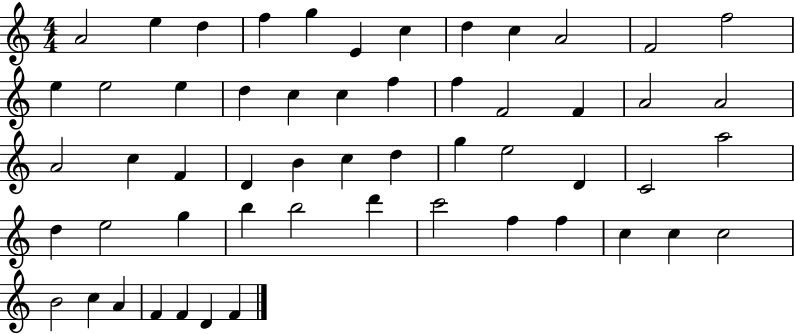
A4/h E5/q D5/q F5/q G5/q E4/q C5/q D5/q C5/q A4/h F4/h F5/h E5/q E5/h E5/q D5/q C5/q C5/q F5/q F5/q F4/h F4/q A4/h A4/h A4/h C5/q F4/q D4/q B4/q C5/q D5/q G5/q E5/h D4/q C4/h A5/h D5/q E5/h G5/q B5/q B5/h D6/q C6/h F5/q F5/q C5/q C5/q C5/h B4/h C5/q A4/q F4/q F4/q D4/q F4/q